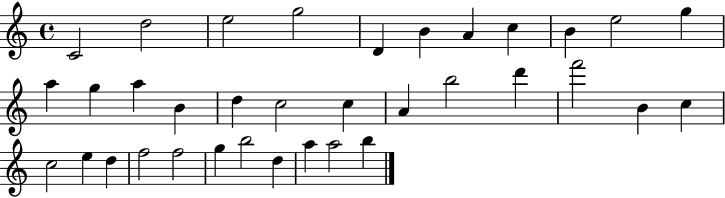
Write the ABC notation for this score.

X:1
T:
M:C
L:1/8
K:C
C4 d4 | e4 g4 | D2 B2 A2 c2 | B2 e4 g2 |
a2 g2 a2 B2 | d2 c4 c2 | A2 b4 d'2 | f'4 B2 c2 |
c4 e2 d2 | f4 f4 | g2 b4 d2 | a2 a4 b2 |]